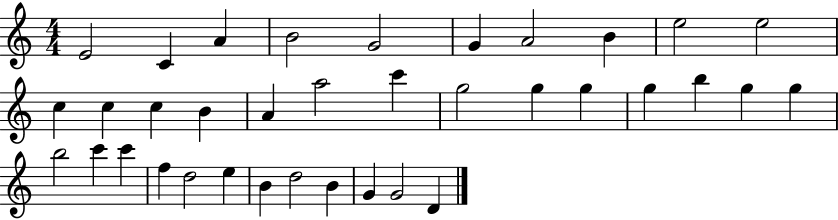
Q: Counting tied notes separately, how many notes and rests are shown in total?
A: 36